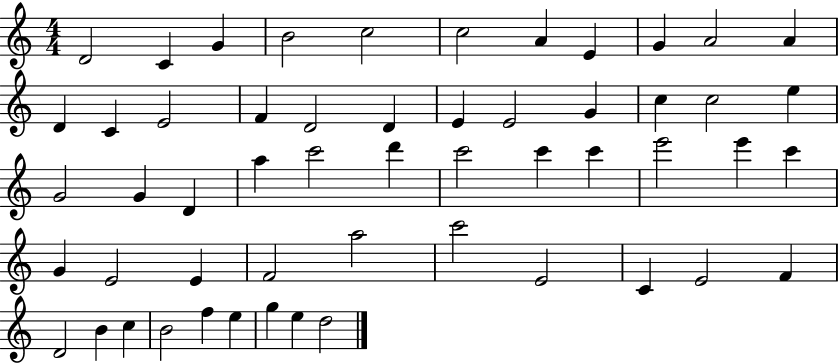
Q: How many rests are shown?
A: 0